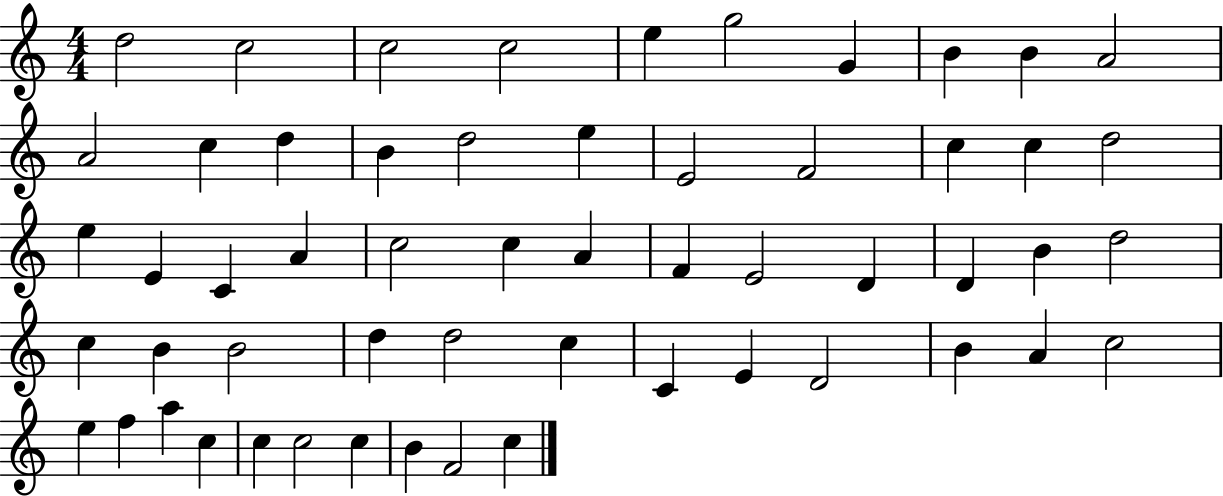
X:1
T:
M:4/4
L:1/8
K:C
d4 c4 | c4 c4 | e2 g4 G2 | B2 B2 A4 |
A4 c2 d2 | B2 d4 e2 | E4 F4 | c2 c2 d4 |
e2 E2 C2 A2 | c4 c2 A2 | F2 E4 D2 | D2 B2 d4 |
c2 B2 B4 | d2 d4 c2 | C2 E2 D4 | B2 A2 c4 |
e2 f2 a2 c2 | c2 c4 c2 | B2 F4 c2 |]